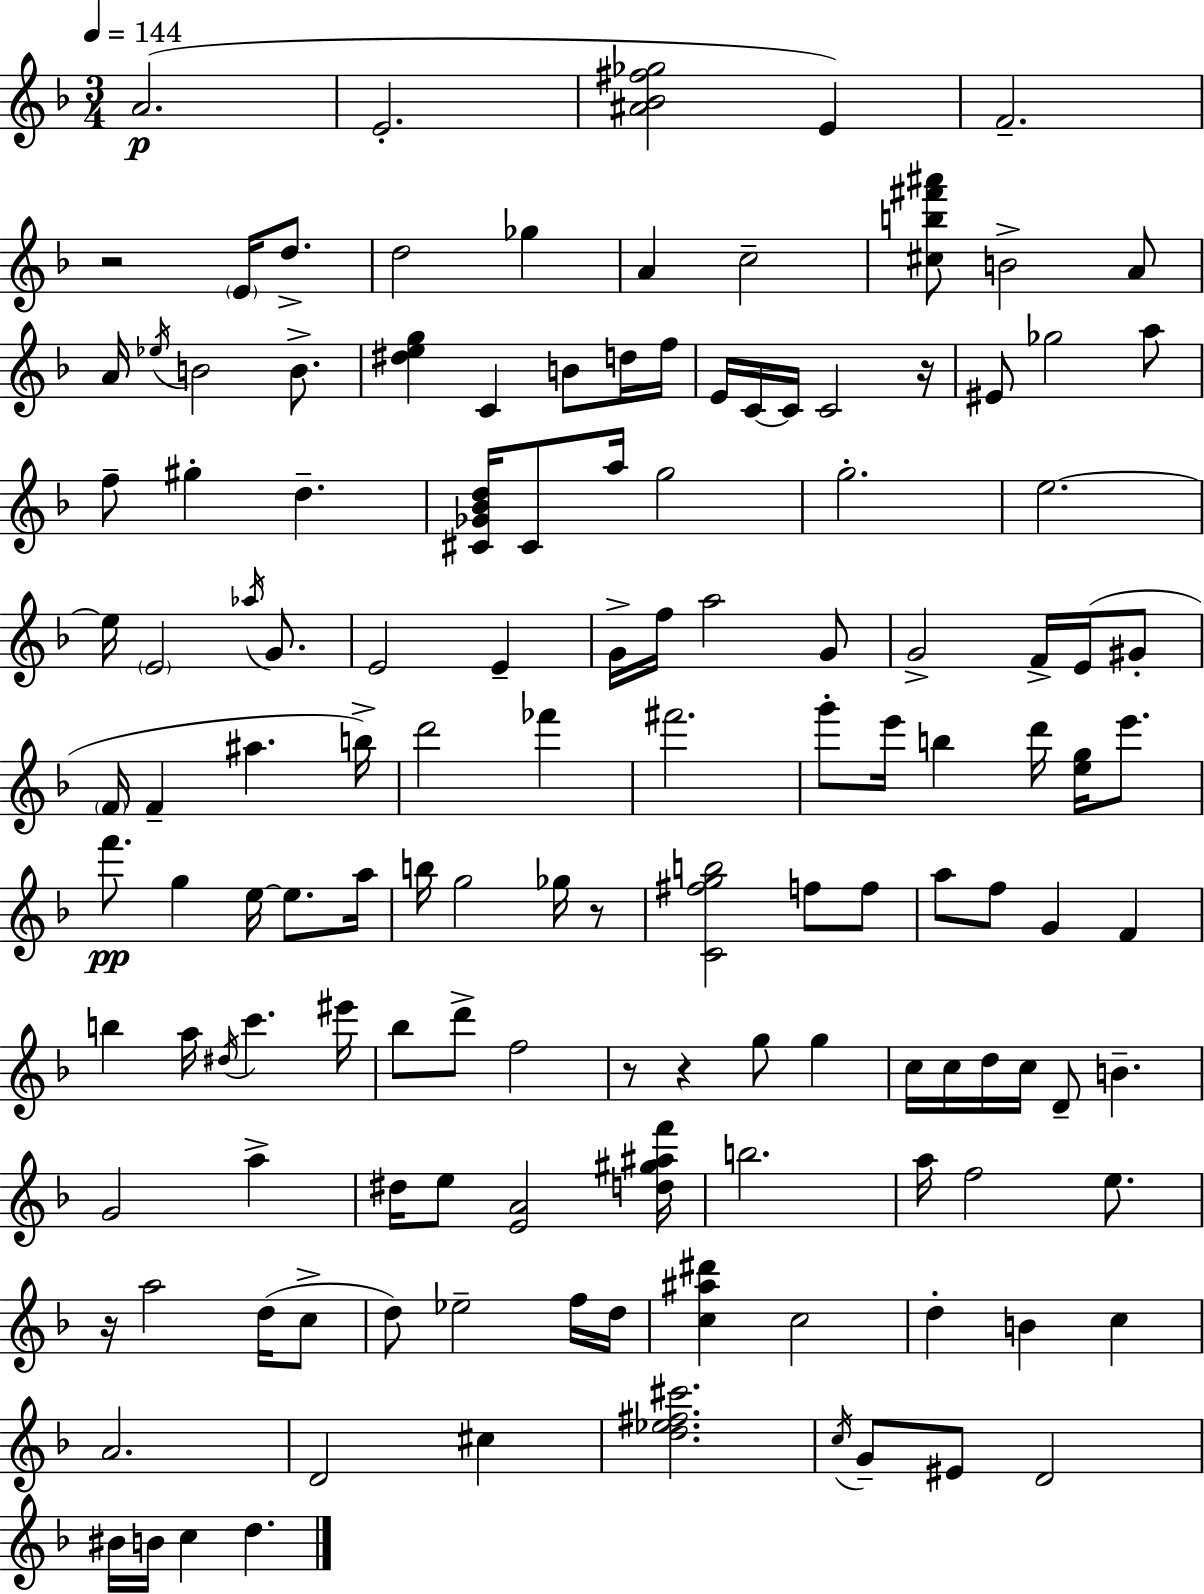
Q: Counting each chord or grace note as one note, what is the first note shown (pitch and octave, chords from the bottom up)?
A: A4